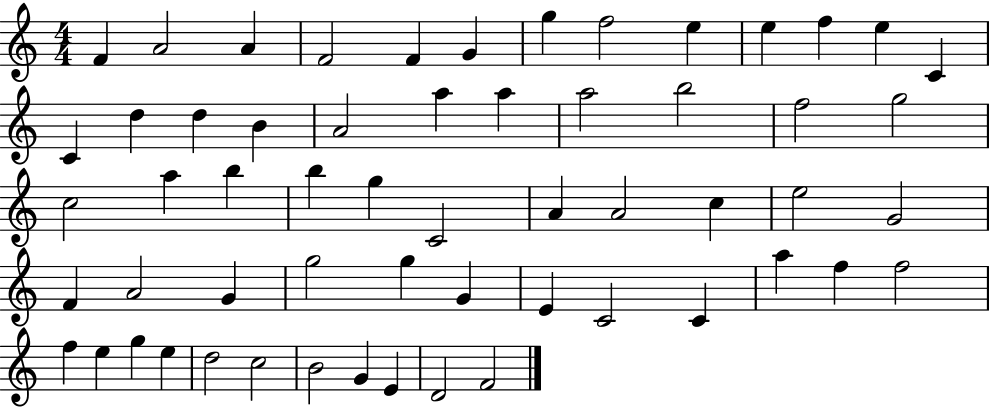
F4/q A4/h A4/q F4/h F4/q G4/q G5/q F5/h E5/q E5/q F5/q E5/q C4/q C4/q D5/q D5/q B4/q A4/h A5/q A5/q A5/h B5/h F5/h G5/h C5/h A5/q B5/q B5/q G5/q C4/h A4/q A4/h C5/q E5/h G4/h F4/q A4/h G4/q G5/h G5/q G4/q E4/q C4/h C4/q A5/q F5/q F5/h F5/q E5/q G5/q E5/q D5/h C5/h B4/h G4/q E4/q D4/h F4/h